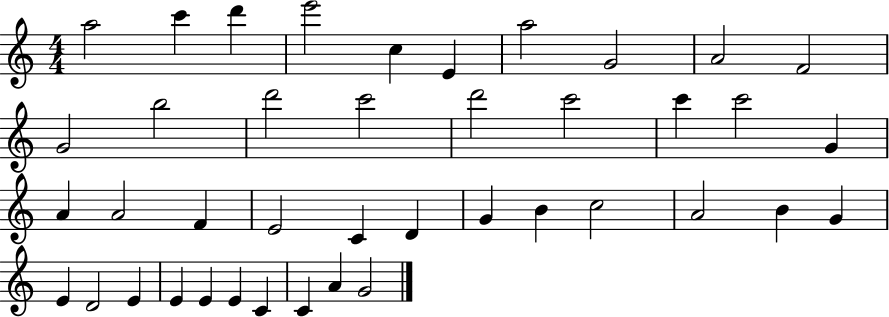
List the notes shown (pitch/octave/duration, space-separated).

A5/h C6/q D6/q E6/h C5/q E4/q A5/h G4/h A4/h F4/h G4/h B5/h D6/h C6/h D6/h C6/h C6/q C6/h G4/q A4/q A4/h F4/q E4/h C4/q D4/q G4/q B4/q C5/h A4/h B4/q G4/q E4/q D4/h E4/q E4/q E4/q E4/q C4/q C4/q A4/q G4/h